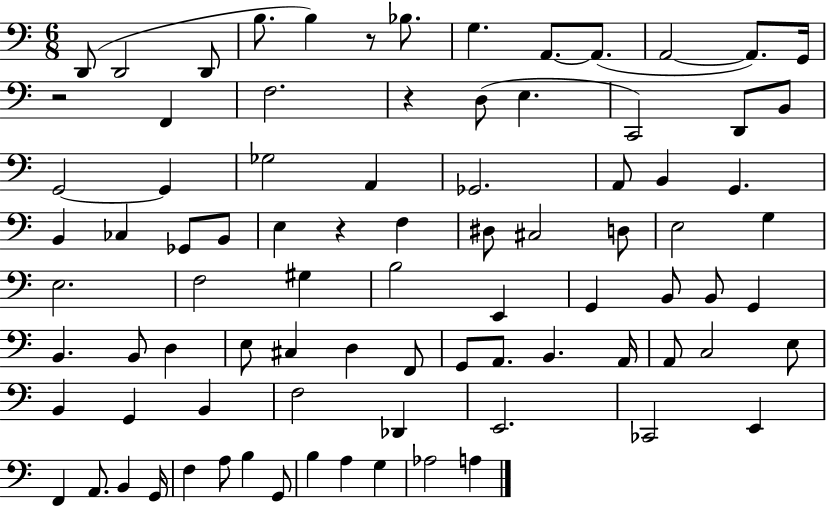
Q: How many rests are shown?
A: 4